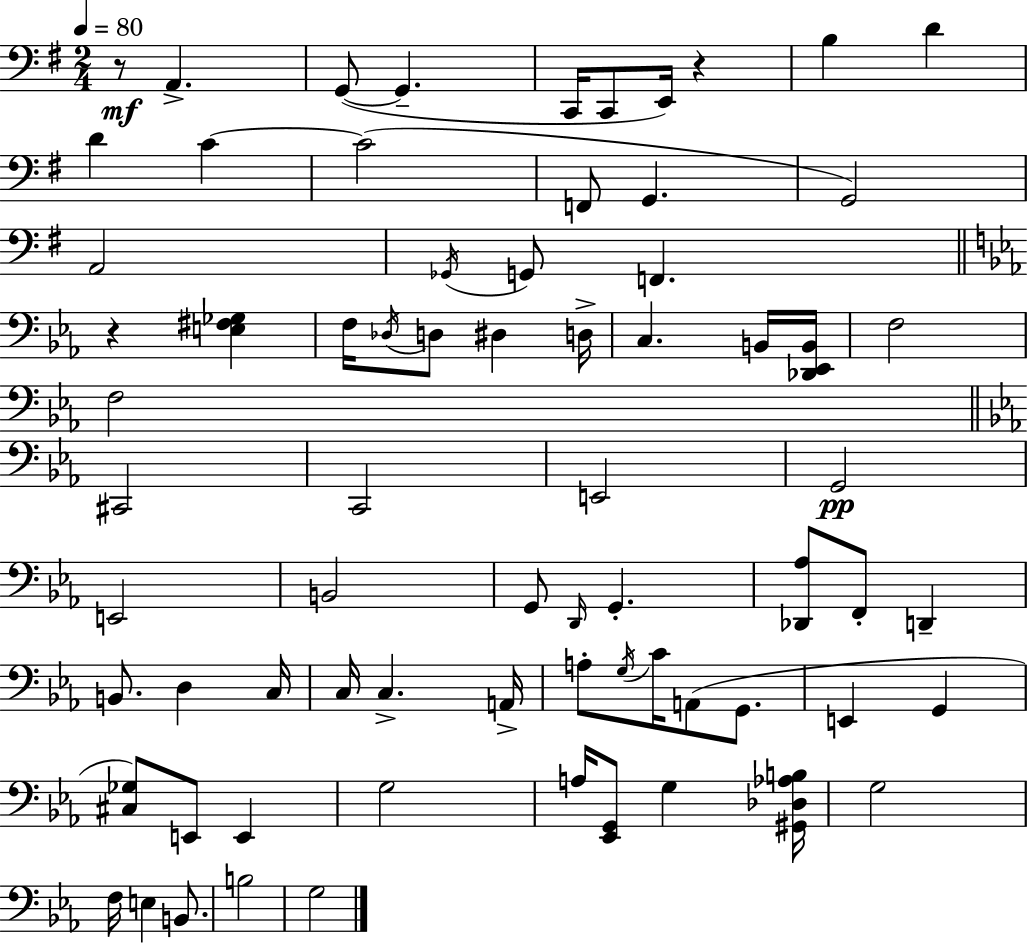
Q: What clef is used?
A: bass